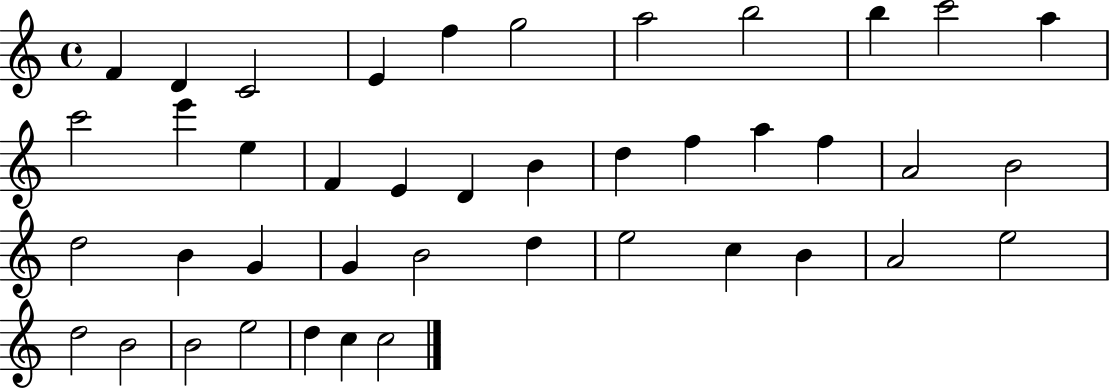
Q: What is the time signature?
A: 4/4